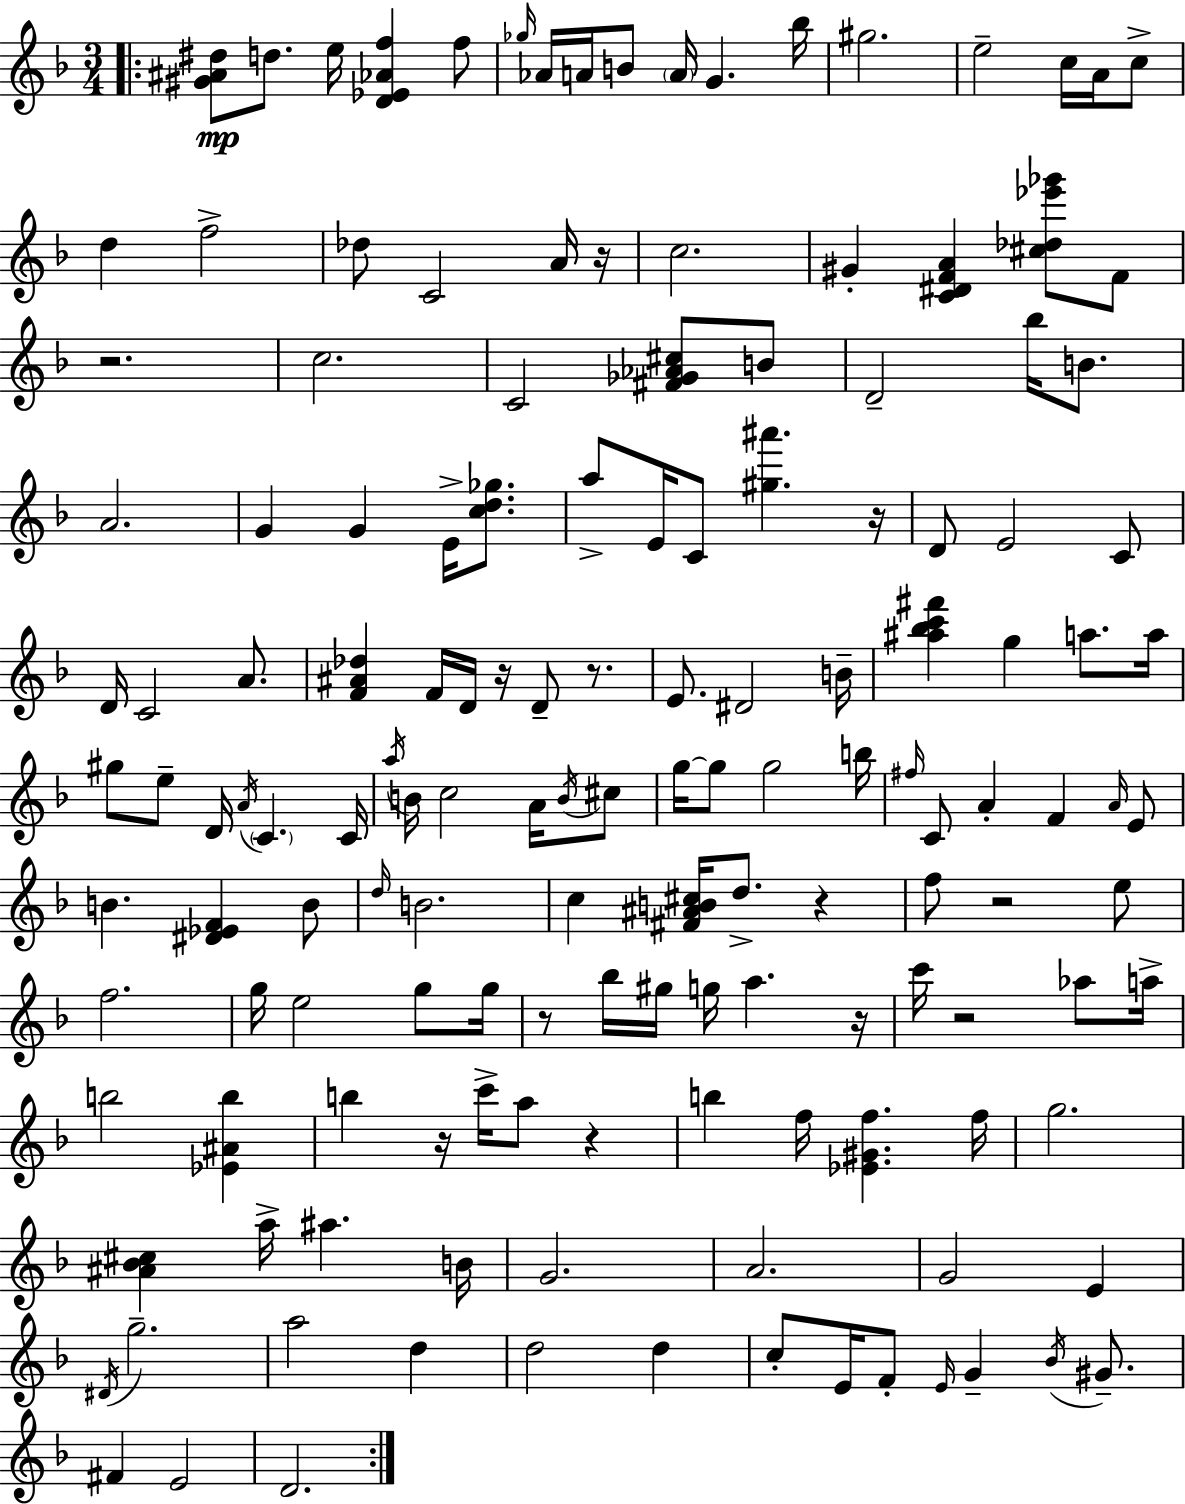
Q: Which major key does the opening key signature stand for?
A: F major